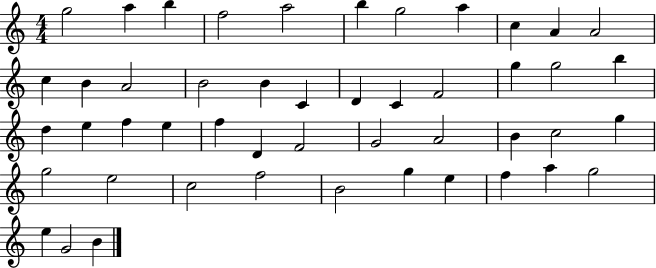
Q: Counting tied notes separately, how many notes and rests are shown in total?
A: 48